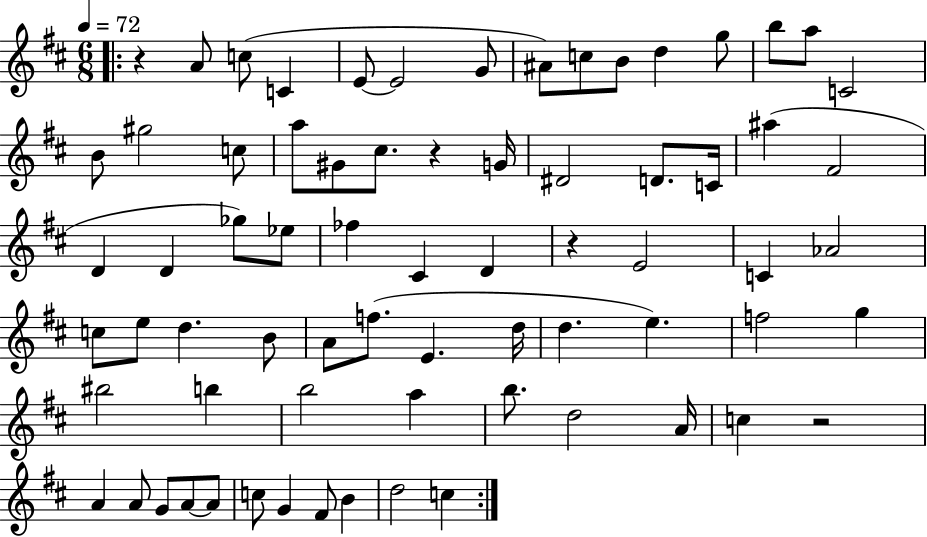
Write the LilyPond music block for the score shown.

{
  \clef treble
  \numericTimeSignature
  \time 6/8
  \key d \major
  \tempo 4 = 72
  \repeat volta 2 { \bar ".|:" r4 a'8 c''8( c'4 | e'8~ e'2 g'8 | ais'8) c''8 b'8 d''4 g''8 | b''8 a''8 c'2 | \break b'8 gis''2 c''8 | a''8 gis'8 cis''8. r4 g'16 | dis'2 d'8. c'16 | ais''4( fis'2 | \break d'4 d'4 ges''8) ees''8 | fes''4 cis'4 d'4 | r4 e'2 | c'4 aes'2 | \break c''8 e''8 d''4. b'8 | a'8 f''8.( e'4. d''16 | d''4. e''4.) | f''2 g''4 | \break bis''2 b''4 | b''2 a''4 | b''8. d''2 a'16 | c''4 r2 | \break a'4 a'8 g'8 a'8~ a'8 | c''8 g'4 fis'8 b'4 | d''2 c''4 | }
}